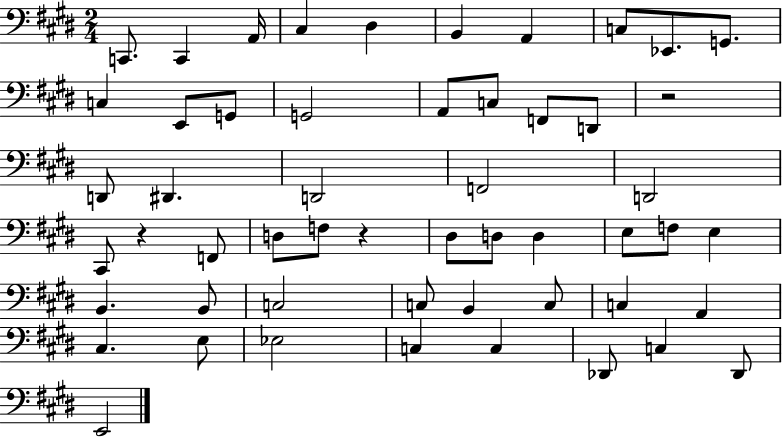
C2/e. C2/q A2/s C#3/q D#3/q B2/q A2/q C3/e Eb2/e. G2/e. C3/q E2/e G2/e G2/h A2/e C3/e F2/e D2/e R/h D2/e D#2/q. D2/h F2/h D2/h C#2/e R/q F2/e D3/e F3/e R/q D#3/e D3/e D3/q E3/e F3/e E3/q B2/q. B2/e C3/h C3/e B2/q C3/e C3/q A2/q C#3/q. E3/e Eb3/h C3/q C3/q Db2/e C3/q Db2/e E2/h